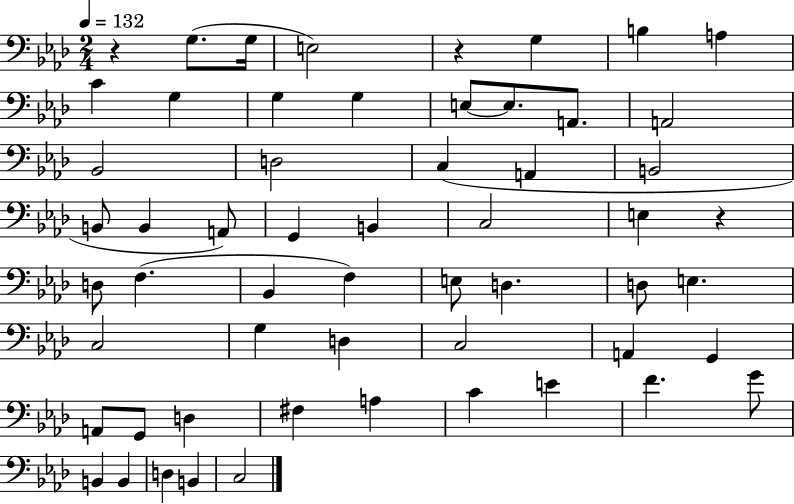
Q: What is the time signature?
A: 2/4